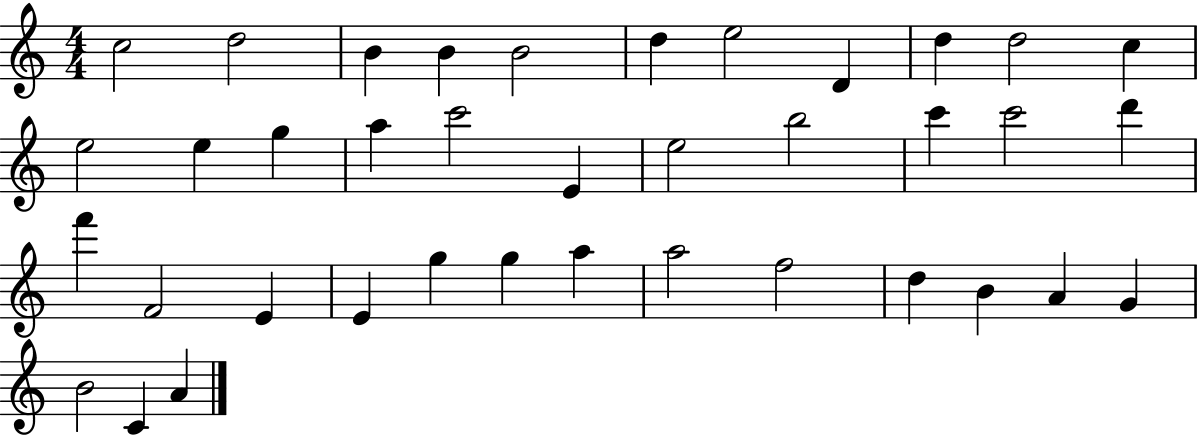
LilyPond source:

{
  \clef treble
  \numericTimeSignature
  \time 4/4
  \key c \major
  c''2 d''2 | b'4 b'4 b'2 | d''4 e''2 d'4 | d''4 d''2 c''4 | \break e''2 e''4 g''4 | a''4 c'''2 e'4 | e''2 b''2 | c'''4 c'''2 d'''4 | \break f'''4 f'2 e'4 | e'4 g''4 g''4 a''4 | a''2 f''2 | d''4 b'4 a'4 g'4 | \break b'2 c'4 a'4 | \bar "|."
}